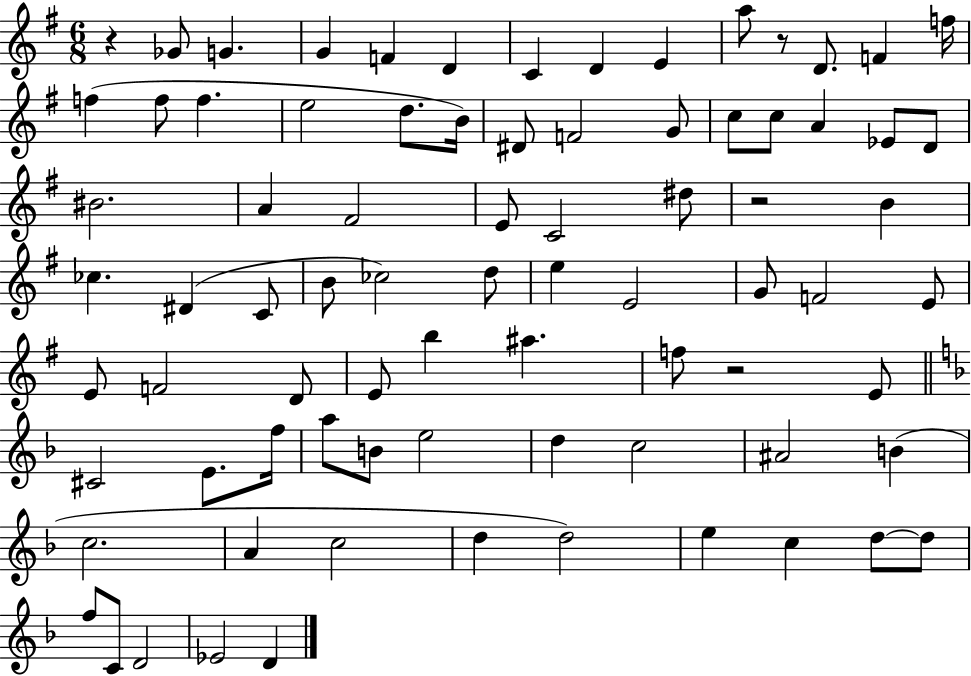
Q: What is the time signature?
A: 6/8